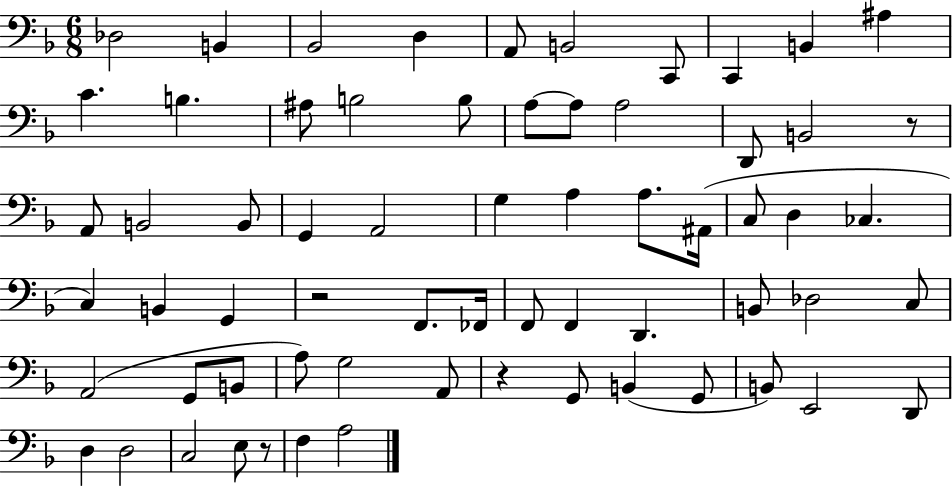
X:1
T:
M:6/8
L:1/8
K:F clef=bass
_D,4 =B,,2 | B,,4 D,2 | A,, =B,,4 C,, | C,,2 =B,,2 ^A,2 |
C3 =B,3 | ^A, =B,4 =B, | A,- A, A,4 | D,, =B,,4 z |
A,, =B,,4 =B,, | G,,2 A,,4 | G,2 A,2 A,3/2 (^A,,/2 | C, D,2 _C,3 |
C,2) =B,,2 G,,2 | z4 F,,3/2 _F,,/2 | F,, F,,2 D,,3 | =B,, _D,4 C, |
(A,,4 G,, =B,, | A,) G,4 A,, | z2 G,, (=B,,2 G,, | =B,,) E,,4 D,, |
D,2 D,4 | C,4 E, z | F,2 A,4 |]